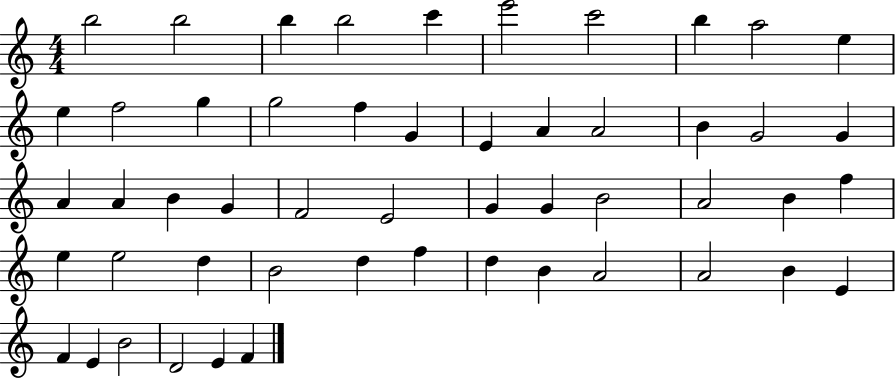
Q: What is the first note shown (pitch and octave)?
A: B5